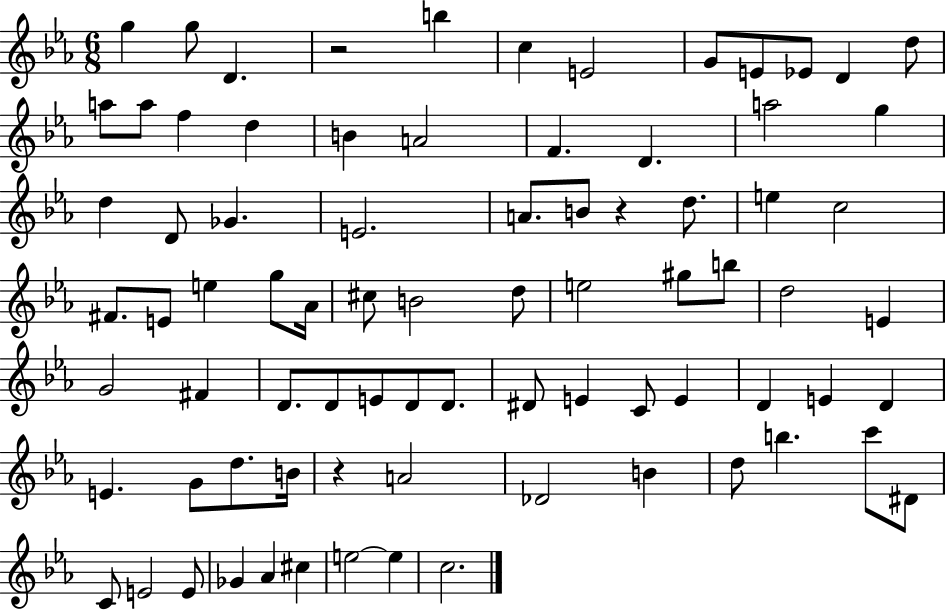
X:1
T:
M:6/8
L:1/8
K:Eb
g2 g D3 | z4 =b2 | c2 =E4 | G =E _E D2 d |
=a =a f2 d2 | =B2 =A4 | F3 D3 | =a4 g2 |
d2 D _G3 | =E6 | =A3/2 =B z2 d3/2 | =e2 c4 |
^F3/2 =E =e2 g A/2 | ^c =B4 d | =e4 ^g =b | d4 =E2 |
G4 ^F2 | D3/2 D =E D D3/2 | ^D =E2 C =E2 | D2 =E2 D2 |
=E3 G d3/2 =B/2 | z2 =A4 | _D4 =B2 | d =b3 c' ^D |
C =E4 =E | _G2 A2 ^c2 | =e4- =e2 | c6 |]